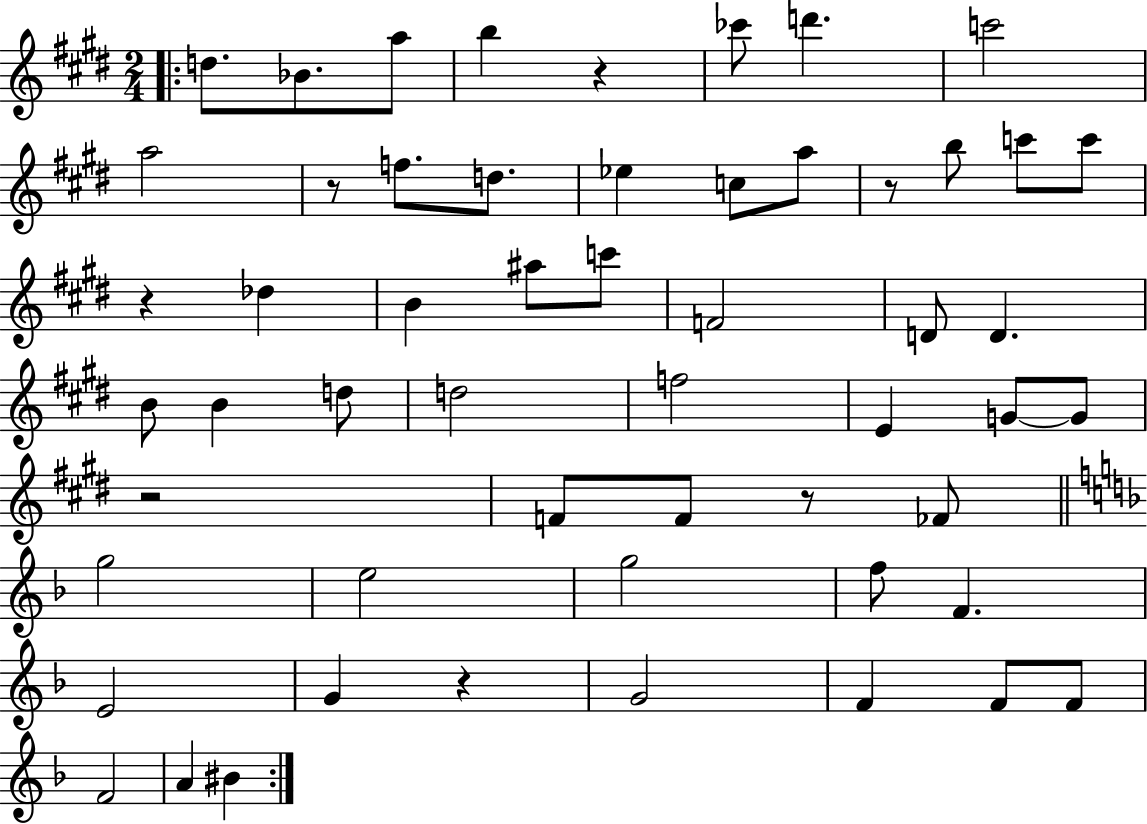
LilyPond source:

{
  \clef treble
  \numericTimeSignature
  \time 2/4
  \key e \major
  \repeat volta 2 { \bar ".|:" d''8. bes'8. a''8 | b''4 r4 | ces'''8 d'''4. | c'''2 | \break a''2 | r8 f''8. d''8. | ees''4 c''8 a''8 | r8 b''8 c'''8 c'''8 | \break r4 des''4 | b'4 ais''8 c'''8 | f'2 | d'8 d'4. | \break b'8 b'4 d''8 | d''2 | f''2 | e'4 g'8~ g'8 | \break r2 | f'8 f'8 r8 fes'8 | \bar "||" \break \key d \minor g''2 | e''2 | g''2 | f''8 f'4. | \break e'2 | g'4 r4 | g'2 | f'4 f'8 f'8 | \break f'2 | a'4 bis'4 | }
}